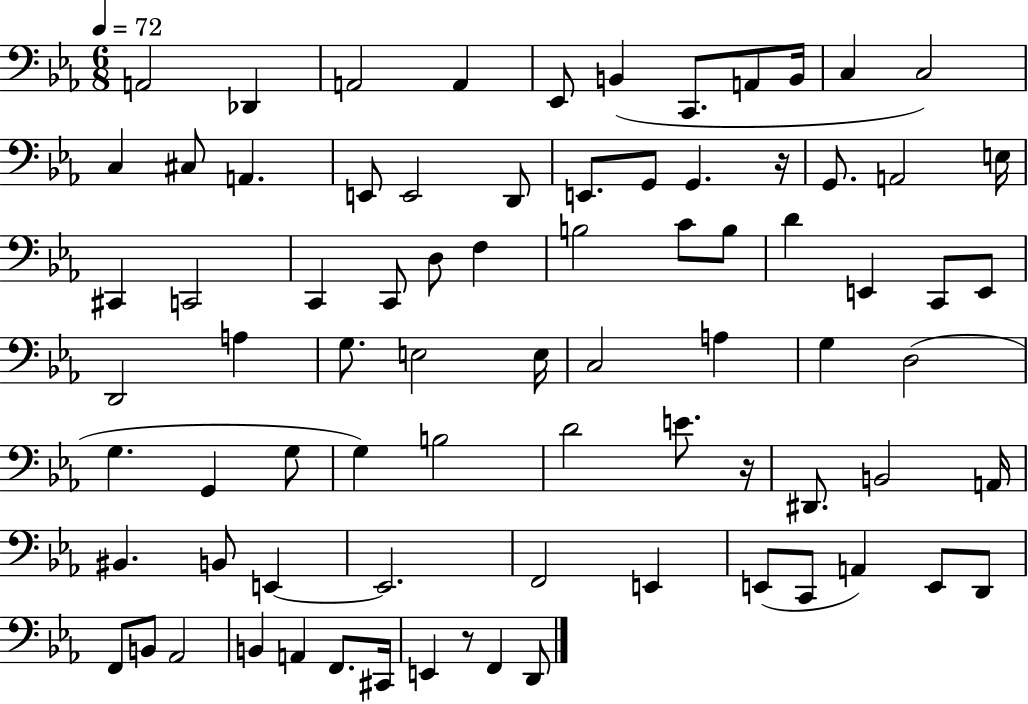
X:1
T:
M:6/8
L:1/8
Q:1/4=72
K:Eb clef=bass
=A,,4 _D,,2 | =A,,4 =A,,2 | E,, (=B,,2 C,,3/2 =A,, =B,,/2 | C,2 C,4) |
C,2 ^C, =A,,3 | =E,, =E,,4 D,, | =E,,3/2 G,, G,,3 z/2 | G,,3/2 =A,,4 =E,/2 |
^C,,2 =C,,4 | C,,2 C,, D, F,2 | =B,4 C =B, | D2 =E,,2 C,, =E,, |
D,,4 =A,2 | G,3/2 =E,4 =E,/2 | C,4 =A,2 | G,2 (D,4 |
G,3 G,,2 G, | G,2) =B,4 | D4 =E3/2 z/2 | ^D,,3/2 =B,,4 =A,,/2 |
^B,,3 =B,, =E,,2- | =E,,6 | F,,4 =E,,2 | (=E,, C,, =A,,2) =E,, D,, |
F,, =B,, A,,4 | =B,,2 =A,,2 F,,3/2 ^C,,/2 | =E,,2 z F,,2 D,, |]